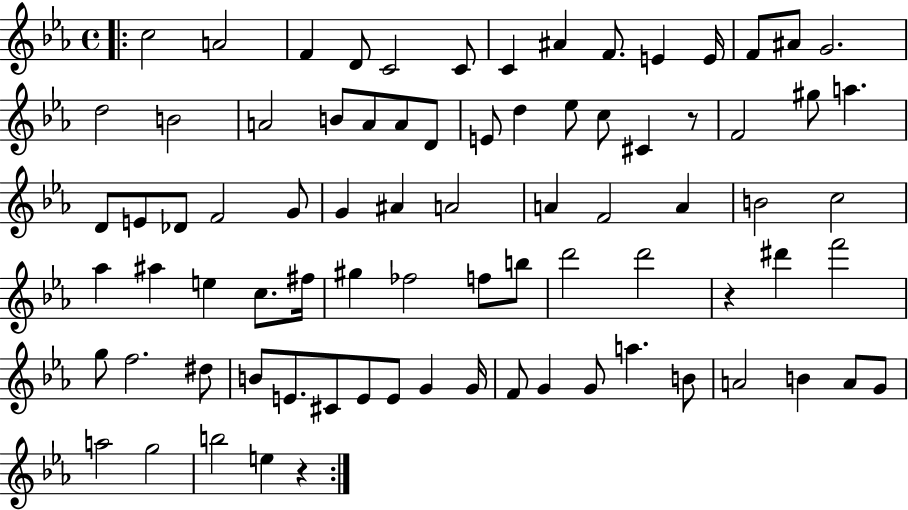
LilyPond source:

{
  \clef treble
  \time 4/4
  \defaultTimeSignature
  \key ees \major
  \repeat volta 2 { \bar ".|:" c''2 a'2 | f'4 d'8 c'2 c'8 | c'4 ais'4 f'8. e'4 e'16 | f'8 ais'8 g'2. | \break d''2 b'2 | a'2 b'8 a'8 a'8 d'8 | e'8 d''4 ees''8 c''8 cis'4 r8 | f'2 gis''8 a''4. | \break d'8 e'8 des'8 f'2 g'8 | g'4 ais'4 a'2 | a'4 f'2 a'4 | b'2 c''2 | \break aes''4 ais''4 e''4 c''8. fis''16 | gis''4 fes''2 f''8 b''8 | d'''2 d'''2 | r4 dis'''4 f'''2 | \break g''8 f''2. dis''8 | b'8 e'8. cis'8 e'8 e'8 g'4 g'16 | f'8 g'4 g'8 a''4. b'8 | a'2 b'4 a'8 g'8 | \break a''2 g''2 | b''2 e''4 r4 | }
}